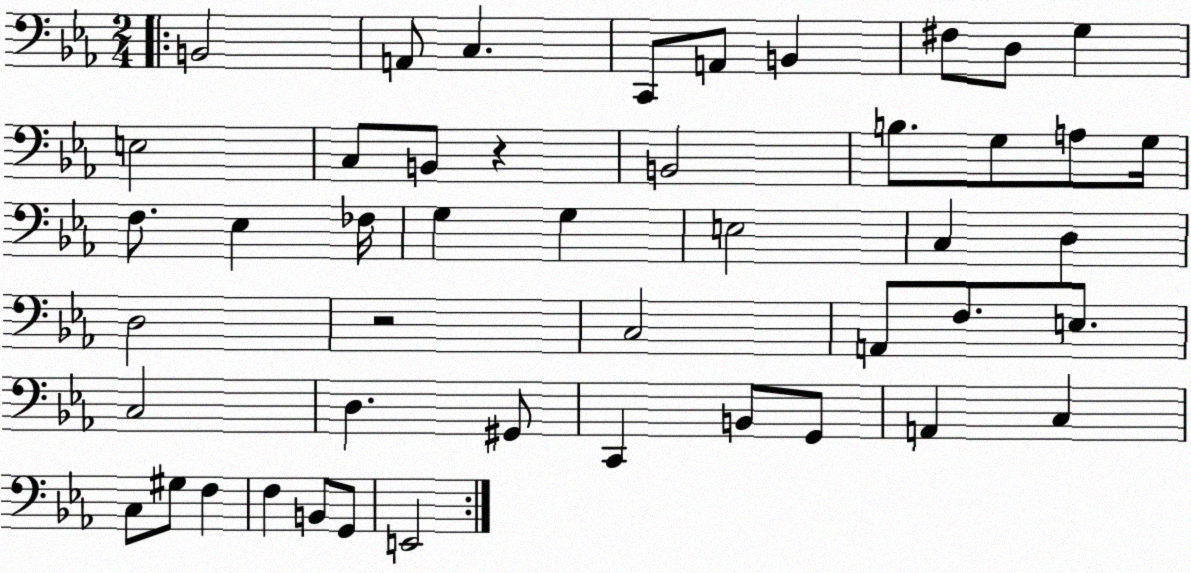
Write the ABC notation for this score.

X:1
T:
M:2/4
L:1/8
K:Eb clef=bass
|: =B,,4 | =A,, C,3 | C,, =A,, =B,,2 | ^F, D, G,2 |
=E,4 | C, =B,, z2 | =B,,4 | =B,3/2 G, =A, G,/2 |
F,3/2 E,2 _F,/2 | G,2 G,2 | =E,4 | C,2 D,2 |
D,4 | z4 | C,4 | =A,, F,3/2 =E,3/2 |
C,4 | D,3 ^G,, | C,,2 =B,, G,, | =A,,2 C,2 |
C, ^G, F,2 | F,2 =B,, G,, | =E,,4 :|